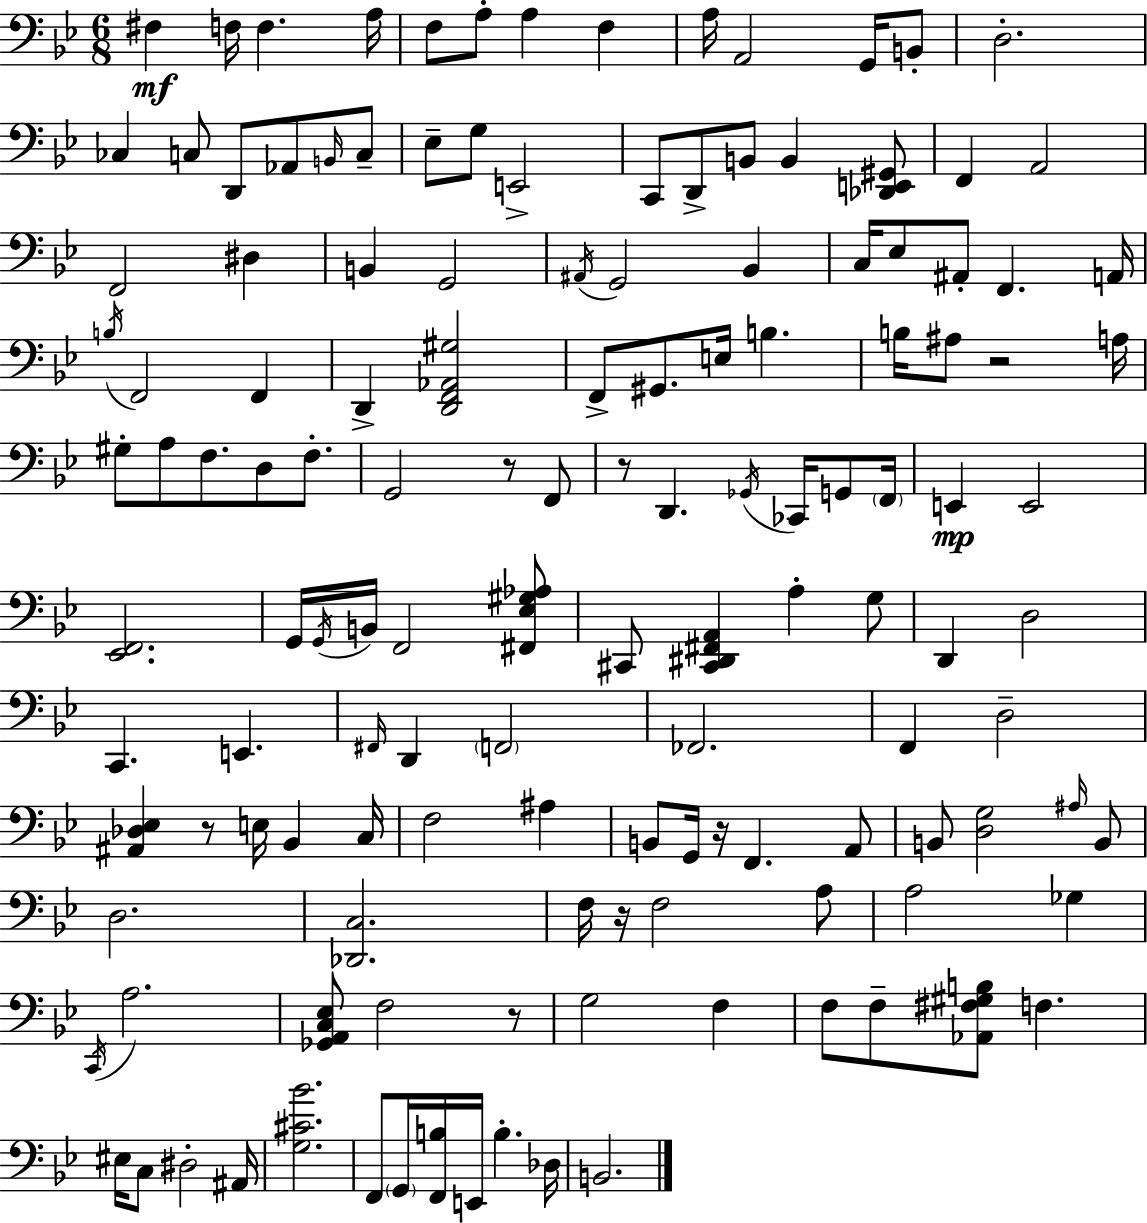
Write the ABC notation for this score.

X:1
T:
M:6/8
L:1/8
K:Gm clef=bass
!mf!^F,2 =F,/2 =F,3 A,/2 | F, .A, A,2 F,2 | A,/2 A,,4 G,,/2 .=B,, | .D,6 |
_C,2 =C, D,, _A,, {=B,,/2} !tenuto!=C, | !tenuto!E, G, !accent!=E,,4 | C,, !accent!D,, =B,, =B,,2 [_D,,=E,,^G,,] | F,,2 A,,4 |
F,,4 ^D,2 | =B,,2 G,,4 | {/^A,,/2} G,,4 B,,2 | C,/2 E, .^A,, F,,3 =A,,/2 |
{/=B,/2} F,,4 F,,2 | !accent!D,,2 [D,,F,,_A,,^G,]4 | !accent!F,, ^G,,3/2 =E,/2 =B,3 | =B,/2 ^A, z4 =A,/2 |
.^G, A, F,3/2 D, .F,3/2 | G,,4 z F,, | z D,,3 {/_G,,/2} _C,,/2 =G,, F,,/2 | !mp!=E,,2 =E,,4 |
[E,,F,,]6 | G,,/2 {/G,,/2} =B,,/2 F,,4 [^F,,E,^G,_A,] | ^C,, [^C,,^D,,^F,,A,,]2 .A,2 G, | D,,2 D,4 |
C,,3 =E,,3 | {^F,,/2} D,,2 =F,,4 | _F,,6 | F,,2 !tenuto!D,4 |
[^A,,_D,E,]2 z =E,/2 B,,2 C,/2 | F,4 ^A,2 | =B,, G,,/2 z/2 F,,3 A,, | =B,, [D,G,]4 {^A,/2} =B,, |
D,6 | [_D,,C,]6 | F,/2 z/2 F,4 A, | A,4 _G,2 |
{/C,,/2} A,6 | [_G,,A,,C,E,] F,4 z | G,4 F,2 | F, !tenuto!F, [_A,,^F,^G,=B,] =F,3 |
^E,/2 C, .^D,4 ^A,,/2 | [G,^CB]6 | F,, G,,/2 [F,,=B,]/2 =E,,/2 .=B,3 _D,/2 | =B,,6 |]